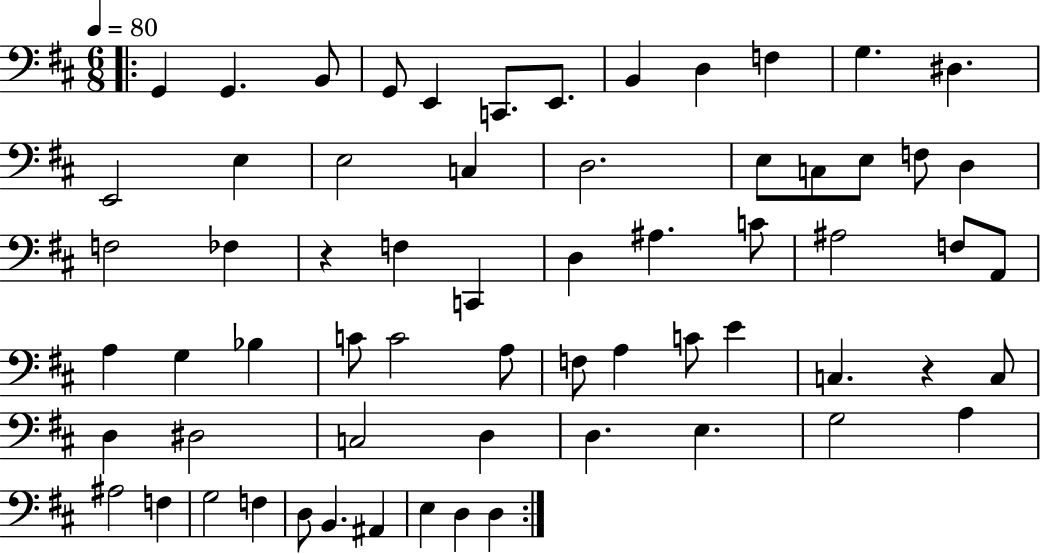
G2/q G2/q. B2/e G2/e E2/q C2/e. E2/e. B2/q D3/q F3/q G3/q. D#3/q. E2/h E3/q E3/h C3/q D3/h. E3/e C3/e E3/e F3/e D3/q F3/h Fb3/q R/q F3/q C2/q D3/q A#3/q. C4/e A#3/h F3/e A2/e A3/q G3/q Bb3/q C4/e C4/h A3/e F3/e A3/q C4/e E4/q C3/q. R/q C3/e D3/q D#3/h C3/h D3/q D3/q. E3/q. G3/h A3/q A#3/h F3/q G3/h F3/q D3/e B2/q. A#2/q E3/q D3/q D3/q